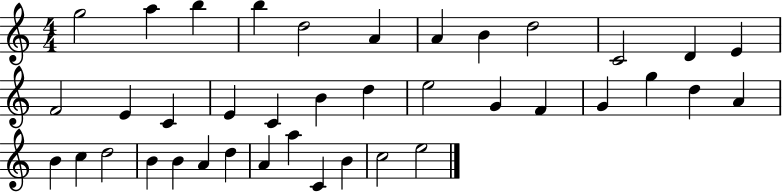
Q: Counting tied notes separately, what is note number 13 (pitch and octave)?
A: F4